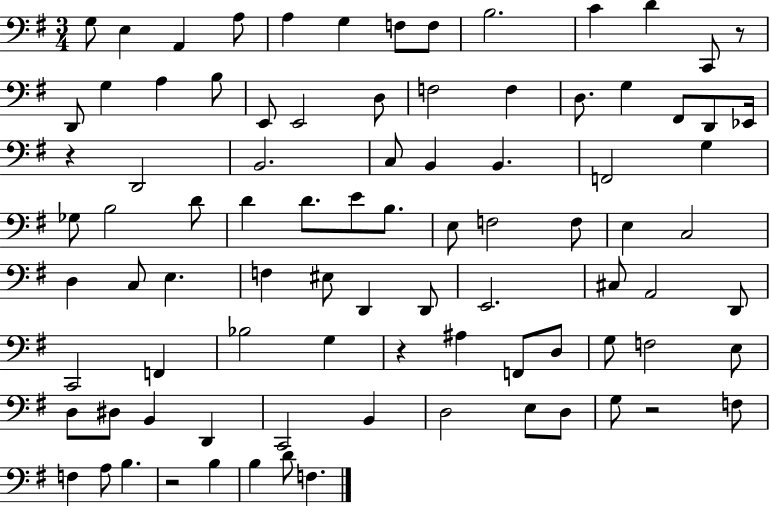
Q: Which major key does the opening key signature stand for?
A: G major